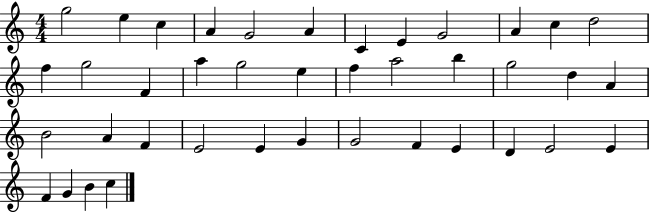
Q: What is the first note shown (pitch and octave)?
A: G5